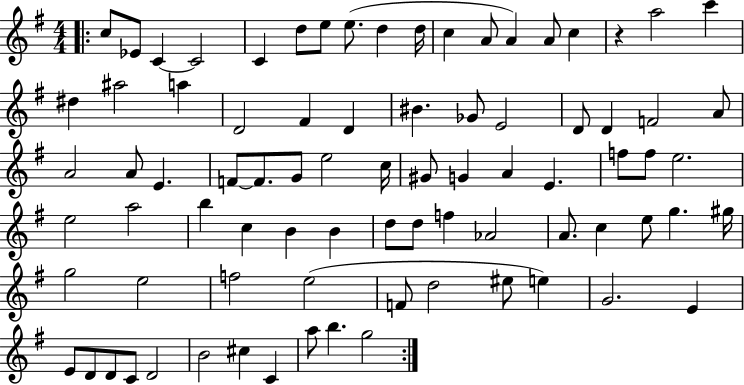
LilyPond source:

{
  \clef treble
  \numericTimeSignature
  \time 4/4
  \key g \major
  \repeat volta 2 { \bar ".|:" c''8 ees'8 c'4~ c'2 | c'4 d''8 e''8 e''8.( d''4 d''16 | c''4 a'8 a'4) a'8 c''4 | r4 a''2 c'''4 | \break dis''4 ais''2 a''4 | d'2 fis'4 d'4 | bis'4. ges'8 e'2 | d'8 d'4 f'2 a'8 | \break a'2 a'8 e'4. | f'8~ f'8. g'8 e''2 c''16 | gis'8 g'4 a'4 e'4. | f''8 f''8 e''2. | \break e''2 a''2 | b''4 c''4 b'4 b'4 | d''8 d''8 f''4 aes'2 | a'8. c''4 e''8 g''4. gis''16 | \break g''2 e''2 | f''2 e''2( | f'8 d''2 eis''8 e''4) | g'2. e'4 | \break e'8 d'8 d'8 c'8 d'2 | b'2 cis''4 c'4 | a''8 b''4. g''2 | }
}